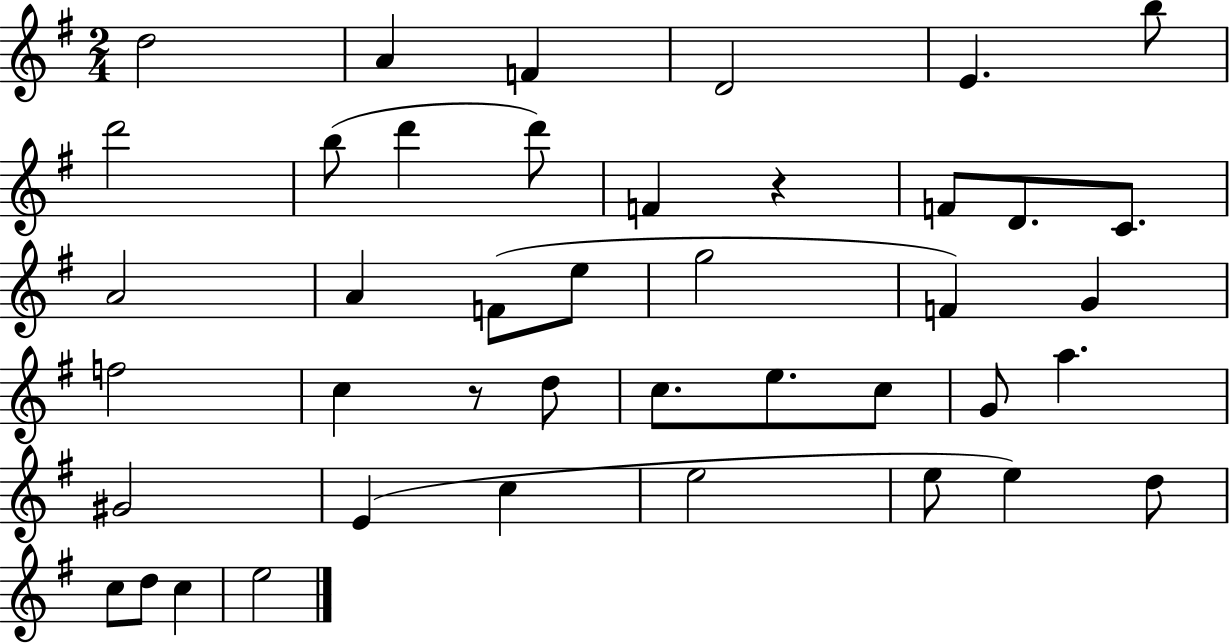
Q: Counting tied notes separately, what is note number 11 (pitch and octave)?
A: F4